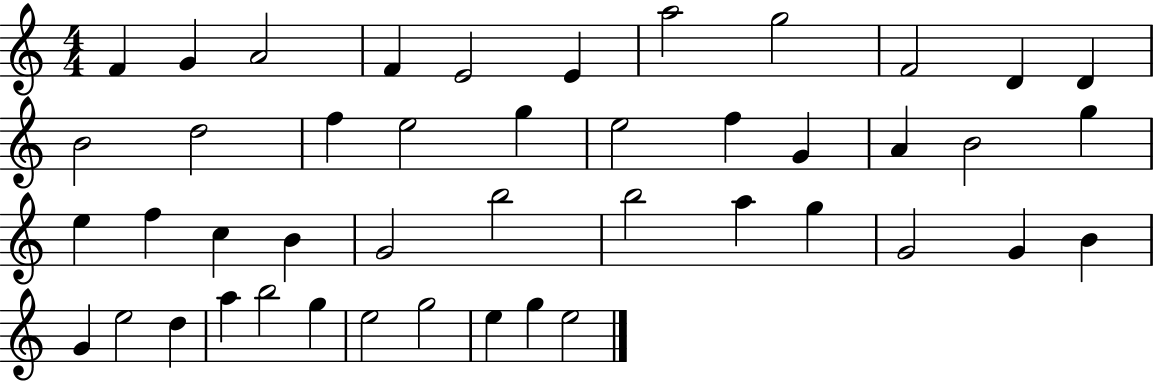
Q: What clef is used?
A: treble